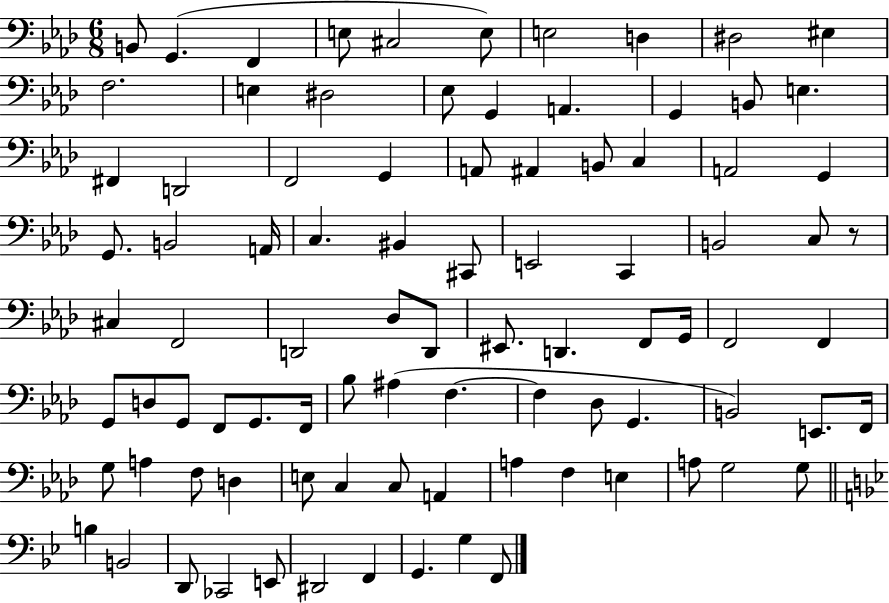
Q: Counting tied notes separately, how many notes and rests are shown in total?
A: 90